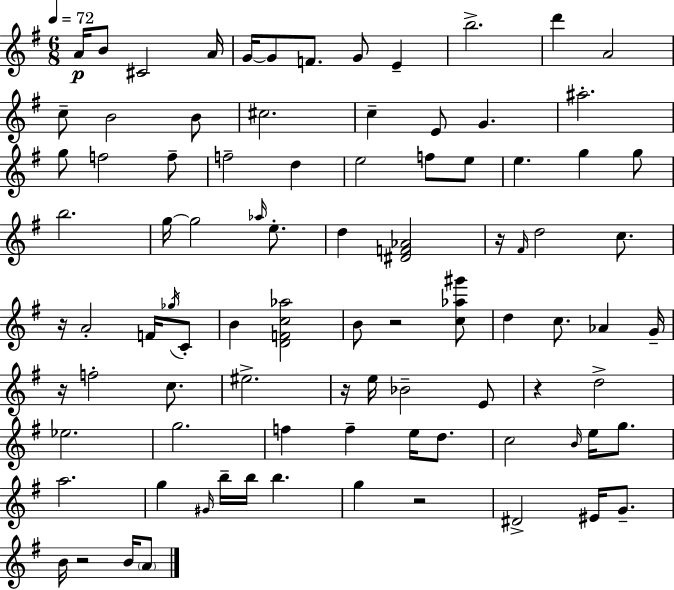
{
  \clef treble
  \numericTimeSignature
  \time 6/8
  \key g \major
  \tempo 4 = 72
  a'16\p b'8 cis'2 a'16 | g'16~ g'8 f'8. g'8 e'4-- | b''2.-> | d'''4 a'2 | \break c''8-- b'2 b'8 | cis''2. | c''4-- e'8 g'4. | ais''2.-. | \break g''8 f''2 f''8-- | f''2-- d''4 | e''2 f''8 e''8 | e''4. g''4 g''8 | \break b''2. | g''16~ g''2 \grace { aes''16 } e''8.-. | d''4 <dis' f' aes'>2 | r16 \grace { fis'16 } d''2 c''8. | \break r16 a'2-. f'16 \acciaccatura { ges''16 } c'8-. | b'4 <d' f' c'' aes''>2 | b'8 r2 <c'' aes'' gis'''>8 | d''4 c''8. aes'4 g'16-- | \break r16 f''2-. c''8. | eis''2.-> | r16 e''16 bes'2-- e'8 | r4 d''2-> | \break ees''2. | g''2. | f''4 f''4-- e''16 d''8. | c''2 \grace { b'16 } e''16 g''8. | \break a''2. | g''4 \grace { gis'16 } b''16-- b''16 b''4. | g''4 r2 | dis'2-> eis'16 g'8.-- | \break b'16 r2 b'16 \parenthesize a'8 | \bar "|."
}